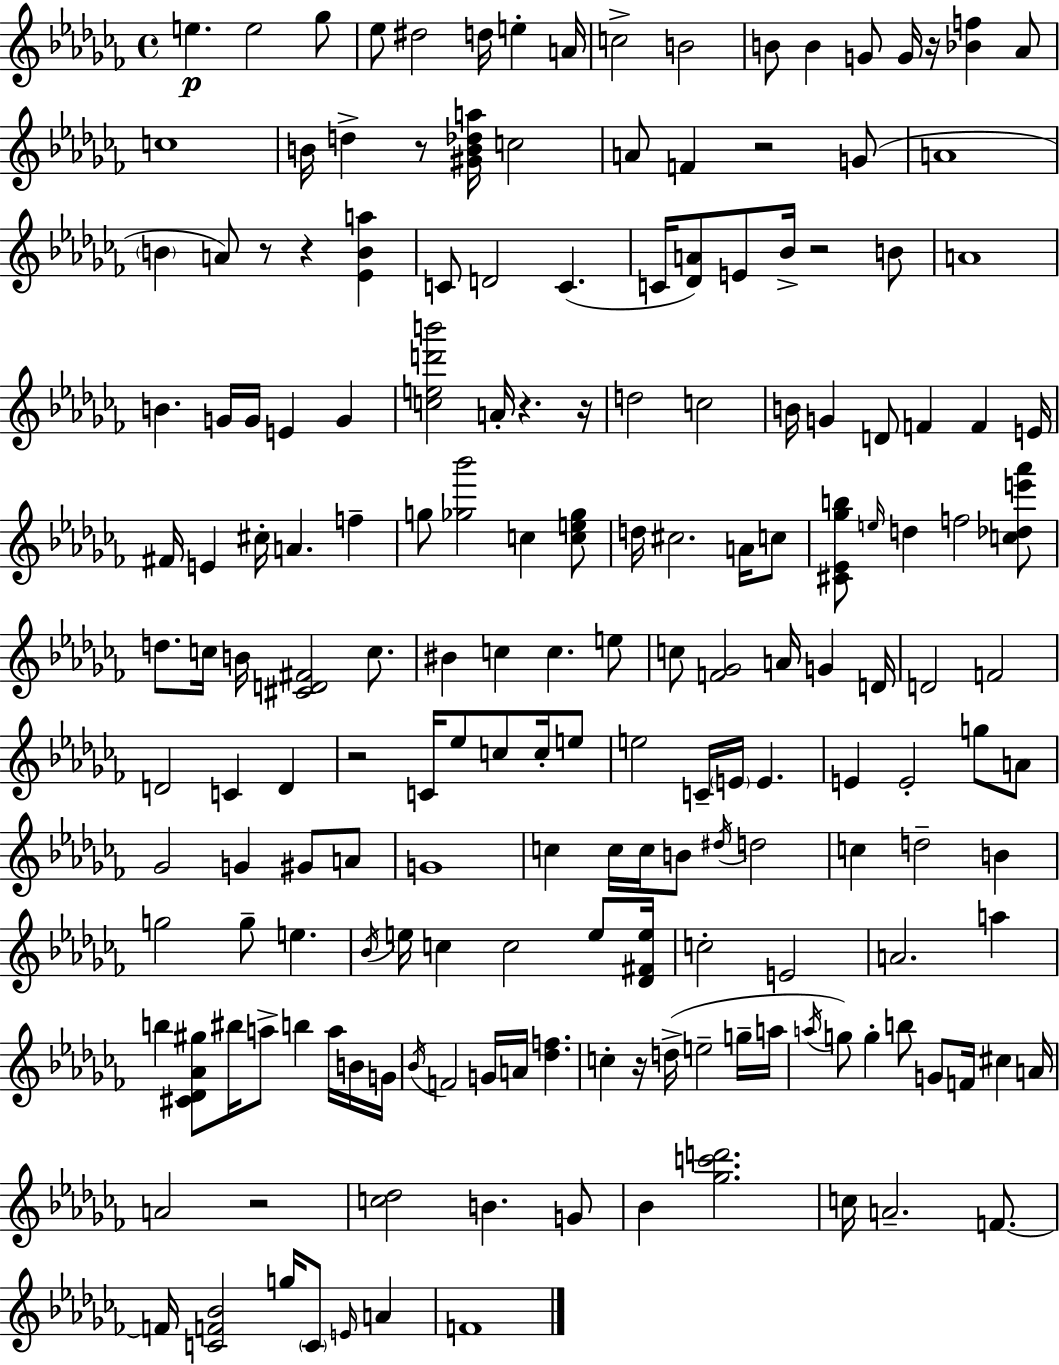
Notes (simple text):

E5/q. E5/h Gb5/e Eb5/e D#5/h D5/s E5/q A4/s C5/h B4/h B4/e B4/q G4/e G4/s R/s [Bb4,F5]/q Ab4/e C5/w B4/s D5/q R/e [G#4,B4,Db5,A5]/s C5/h A4/e F4/q R/h G4/e A4/w B4/q A4/e R/e R/q [Eb4,B4,A5]/q C4/e D4/h C4/q. C4/s [Db4,A4]/e E4/e Bb4/s R/h B4/e A4/w B4/q. G4/s G4/s E4/q G4/q [C5,E5,D6,B6]/h A4/s R/q. R/s D5/h C5/h B4/s G4/q D4/e F4/q F4/q E4/s F#4/s E4/q C#5/s A4/q. F5/q G5/e [Gb5,Bb6]/h C5/q [C5,E5,Gb5]/e D5/s C#5/h. A4/s C5/e [C#4,Eb4,Gb5,B5]/e {E5/s} D5/q F5/h [C5,Db5,E6,Ab6]/e D5/e. C5/s B4/s [C#4,D4,F#4]/h C5/e. B#4/q C5/q C5/q. E5/e C5/e [F4,Gb4]/h A4/s G4/q D4/s D4/h F4/h D4/h C4/q D4/q R/h C4/s Eb5/e C5/e C5/s E5/e E5/h C4/s E4/s E4/q. E4/q E4/h G5/e A4/e Gb4/h G4/q G#4/e A4/e G4/w C5/q C5/s C5/s B4/e {D#5/s} D5/h C5/q D5/h B4/q G5/h G5/e E5/q. {Bb4/s} E5/s C5/q C5/h E5/e [Db4,F#4,E5]/s C5/h E4/h A4/h. A5/q B5/q [C#4,Db4,Ab4,G#5]/e B#5/s A5/e B5/q A5/s B4/s G4/s {Bb4/s} F4/h G4/s A4/s [Db5,F5]/q. C5/q R/s D5/s E5/h G5/s A5/s {A5/s} G5/e G5/q B5/e G4/e F4/s C#5/q A4/s A4/h R/h [C5,Db5]/h B4/q. G4/e Bb4/q [Gb5,C6,D6]/h. C5/s A4/h. F4/e. F4/s [C4,F4,Bb4]/h G5/s C4/e {E4/s} A4/q F4/w